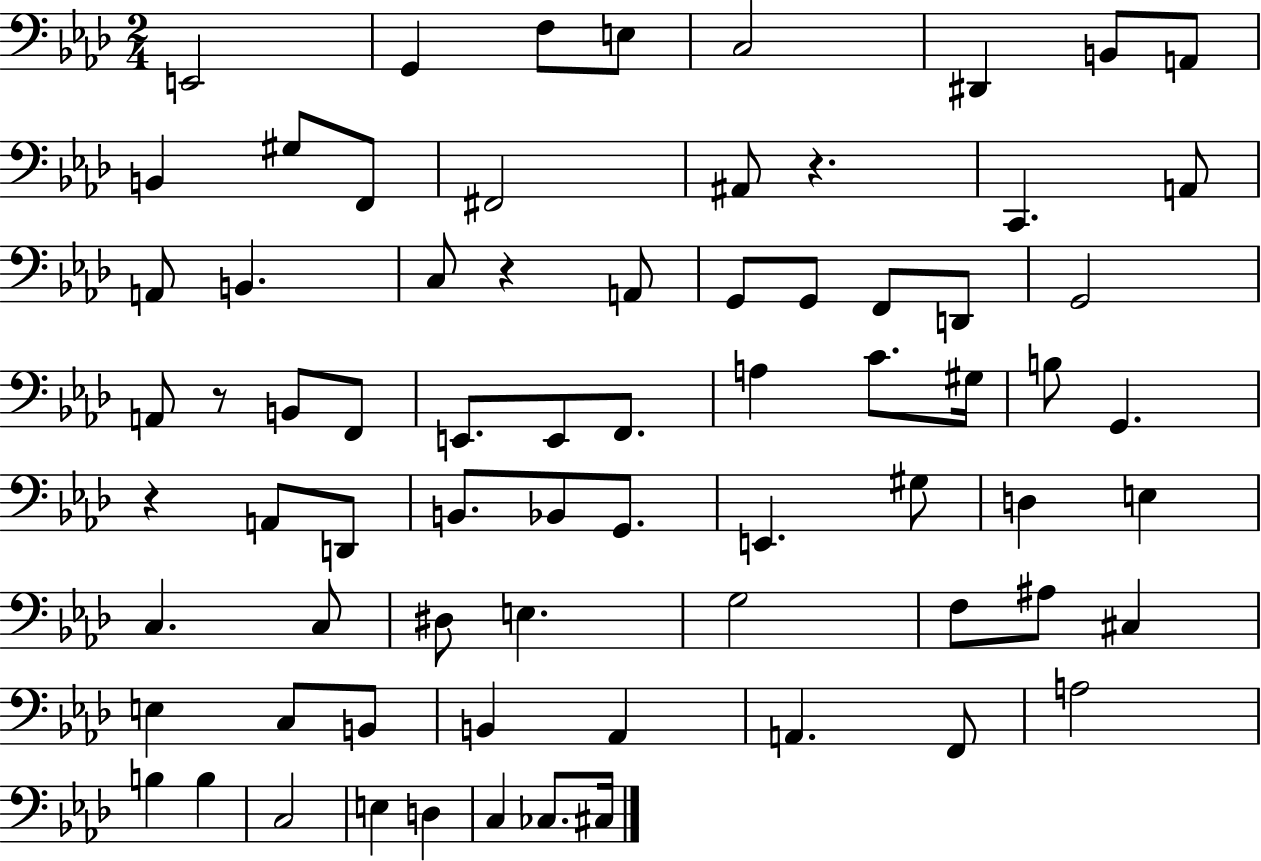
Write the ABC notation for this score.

X:1
T:
M:2/4
L:1/8
K:Ab clef=bass
=E,,4 | G,,2 F, =E, | C,4 | ^D,,2 =B,, =A,, |
=B,,2 ^G, F,, | ^F,,4 | ^A,, z3 | C,,3 =A,, |
=A,, =B,,3 | C, z2 =A,, | G,, G,, F,, =D,, | G,,4 |
=A,, z =B,, F,, | =E,,3/2 =E,, F,,3/2 | =A,2 C3/2 ^G,/2 | =B, G,,3 |
z2 =A,, =D,, | =B,,3/2 _B,, G,,3/2 | =E,,3 ^G, | =D,2 =E,2 |
C,3 C, | ^D, =E,3 | G,4 | F, ^A, ^C,2 |
=E,2 C, =B,, | =B,,2 A,,2 | =A,,3 F,, | =A,4 |
=B,2 =B,2 | C,4 | =E,2 =D,2 | C,2 _C,3/2 ^C,/2 |]